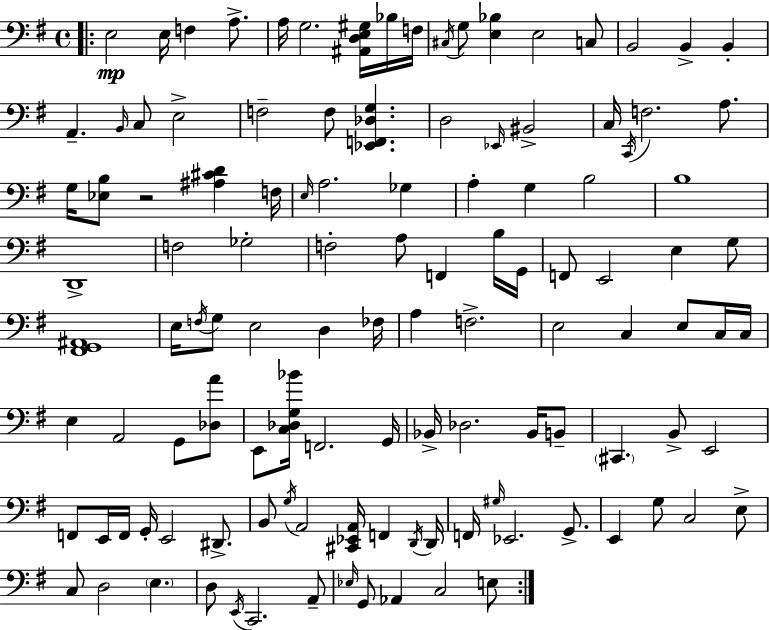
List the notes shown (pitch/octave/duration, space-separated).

E3/h E3/s F3/q A3/e. A3/s G3/h. [A#2,D3,E3,G#3]/s Bb3/s F3/s {C#3/s} G3/e [E3,Bb3]/q E3/h C3/e B2/h B2/q B2/q A2/q. {B2/s} C3/e E3/h F3/h F3/e [Eb2,F2,Db3,G3]/q. D3/h {Eb2/s} B#2/h C3/s {C2/s} F3/h. A3/e. G3/s [Eb3,B3]/e R/h [A#3,C#4,D4]/q F3/s {E3/s} A3/h. Gb3/q A3/q G3/q B3/h B3/w D2/w F3/h Gb3/h F3/h A3/e F2/q B3/s G2/s F2/e E2/h E3/q G3/e [F#2,G2,A#2]/w E3/s {F3/s} G3/e E3/h D3/q Fb3/s A3/q F3/h. E3/h C3/q E3/e C3/s C3/s E3/q A2/h G2/e [Db3,A4]/e E2/e [C3,Db3,G3,Bb4]/s F2/h. G2/s Bb2/s Db3/h. Bb2/s B2/e C#2/q. B2/e E2/h F2/e E2/s F2/s G2/s E2/h D#2/e. B2/e {G3/s} A2/h [C#2,Eb2,A2]/s F2/q {D2/s} D2/s F2/s {G#3/s} Eb2/h. G2/e. E2/q G3/e C3/h E3/e C3/e D3/h E3/q. D3/e {E2/s} C2/h. A2/e {Eb3/s} G2/e Ab2/q C3/h E3/e